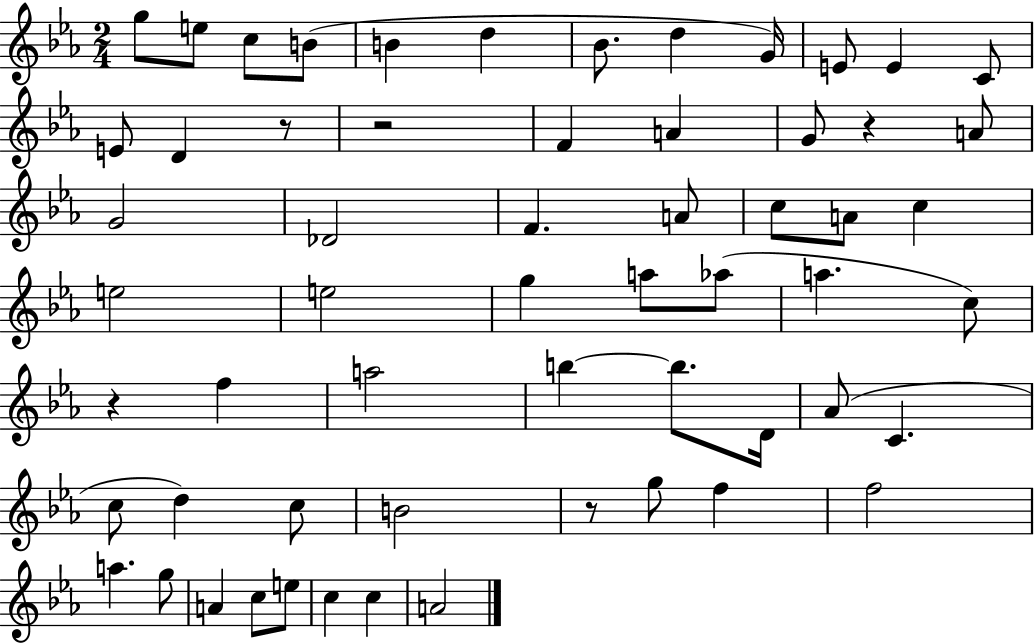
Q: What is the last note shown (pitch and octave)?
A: A4